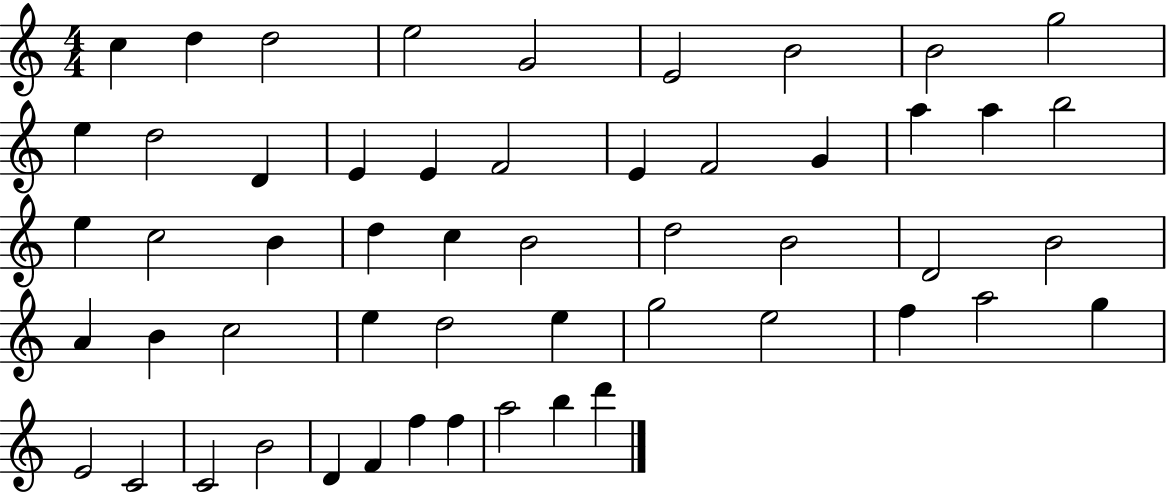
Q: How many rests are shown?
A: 0